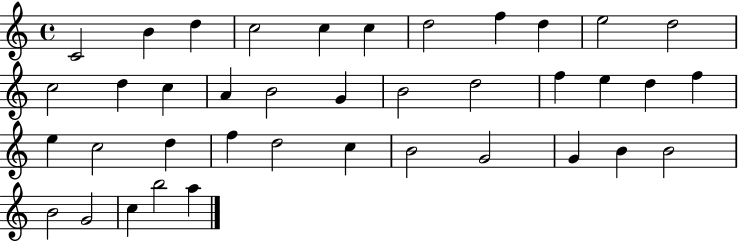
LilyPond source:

{
  \clef treble
  \time 4/4
  \defaultTimeSignature
  \key c \major
  c'2 b'4 d''4 | c''2 c''4 c''4 | d''2 f''4 d''4 | e''2 d''2 | \break c''2 d''4 c''4 | a'4 b'2 g'4 | b'2 d''2 | f''4 e''4 d''4 f''4 | \break e''4 c''2 d''4 | f''4 d''2 c''4 | b'2 g'2 | g'4 b'4 b'2 | \break b'2 g'2 | c''4 b''2 a''4 | \bar "|."
}